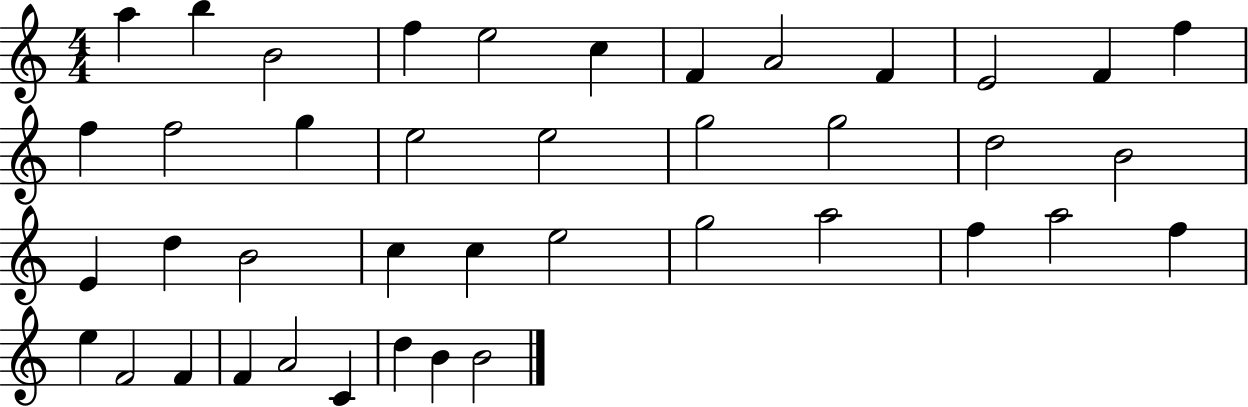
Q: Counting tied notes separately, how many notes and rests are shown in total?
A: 41